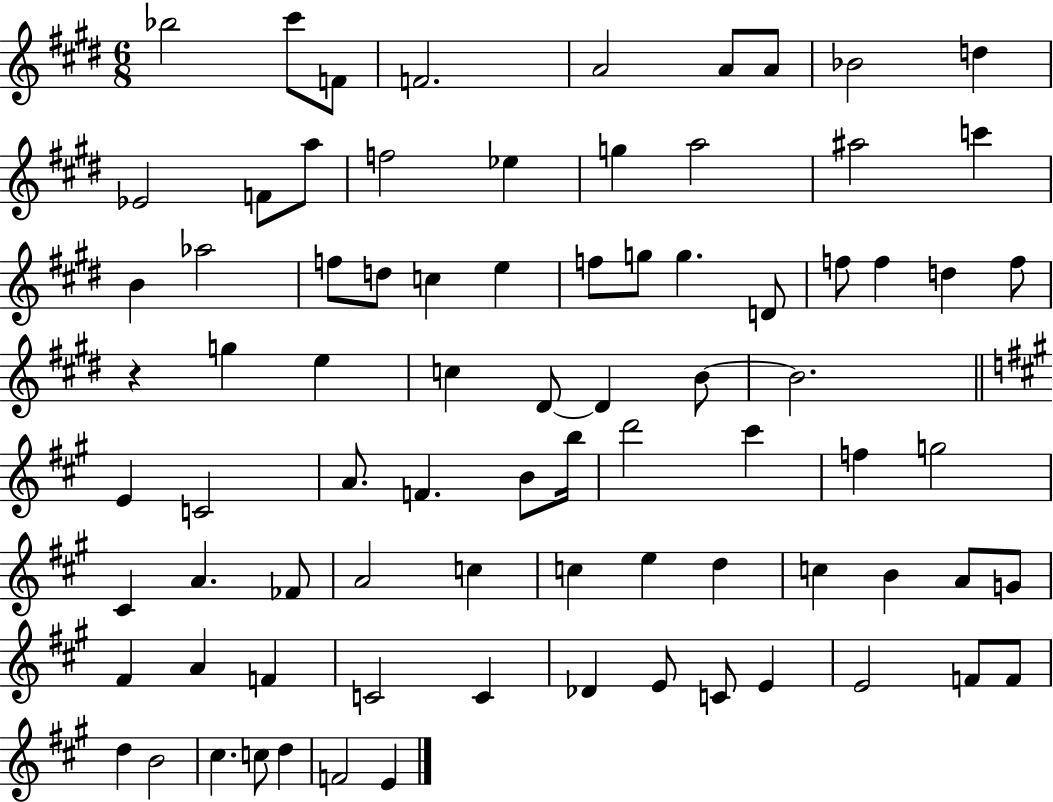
Bb5/h C#6/e F4/e F4/h. A4/h A4/e A4/e Bb4/h D5/q Eb4/h F4/e A5/e F5/h Eb5/q G5/q A5/h A#5/h C6/q B4/q Ab5/h F5/e D5/e C5/q E5/q F5/e G5/e G5/q. D4/e F5/e F5/q D5/q F5/e R/q G5/q E5/q C5/q D#4/e D#4/q B4/e B4/h. E4/q C4/h A4/e. F4/q. B4/e B5/s D6/h C#6/q F5/q G5/h C#4/q A4/q. Fb4/e A4/h C5/q C5/q E5/q D5/q C5/q B4/q A4/e G4/e F#4/q A4/q F4/q C4/h C4/q Db4/q E4/e C4/e E4/q E4/h F4/e F4/e D5/q B4/h C#5/q. C5/e D5/q F4/h E4/q